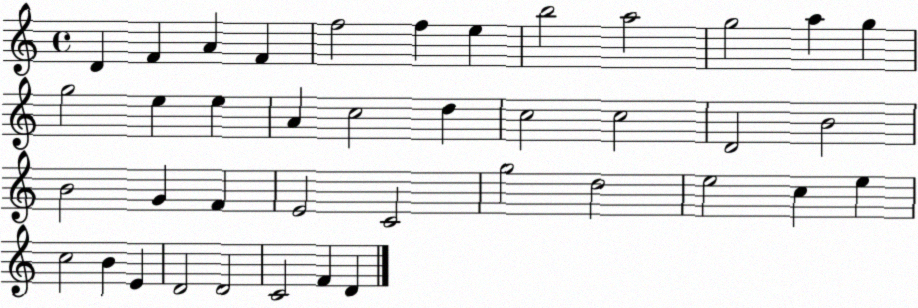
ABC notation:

X:1
T:
M:C
L:1/8
K:C
D2 F2 A2 F2 | f4 f2 e2 | b4 a4 | g4 a2 g2 |
g4 e2 e2 | A2 c4 d2 | c4 c4 | D4 B4 |
B4 G2 F2 | E4 C4 | g4 d4 | e4 c2 e2 |
c4 B2 E2 | D4 D4 | C4 F2 D2 |]